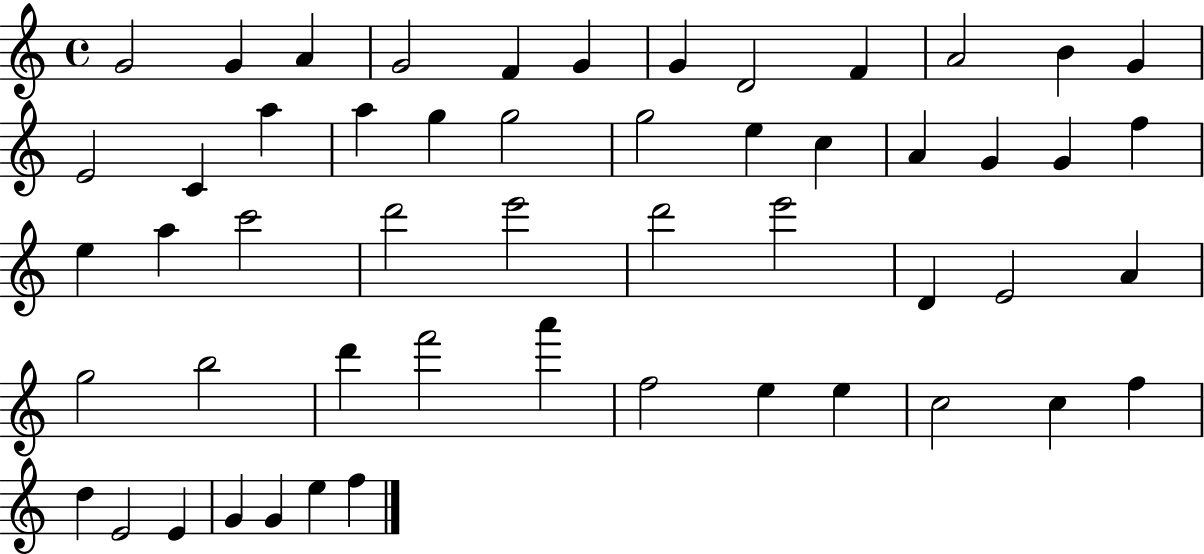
G4/h G4/q A4/q G4/h F4/q G4/q G4/q D4/h F4/q A4/h B4/q G4/q E4/h C4/q A5/q A5/q G5/q G5/h G5/h E5/q C5/q A4/q G4/q G4/q F5/q E5/q A5/q C6/h D6/h E6/h D6/h E6/h D4/q E4/h A4/q G5/h B5/h D6/q F6/h A6/q F5/h E5/q E5/q C5/h C5/q F5/q D5/q E4/h E4/q G4/q G4/q E5/q F5/q